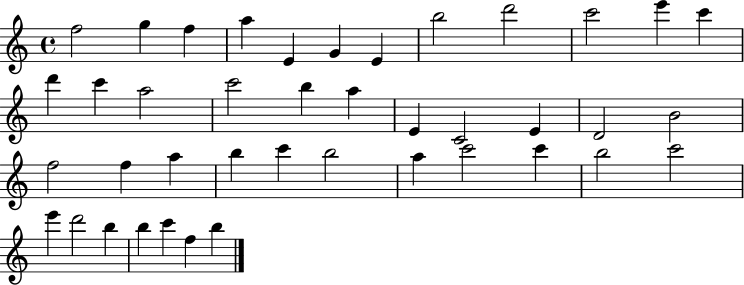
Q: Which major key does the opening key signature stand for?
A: C major